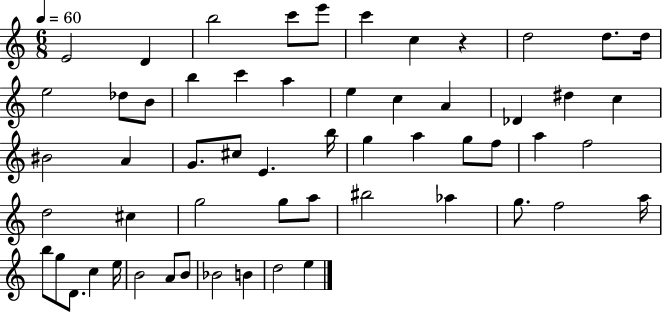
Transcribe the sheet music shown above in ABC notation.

X:1
T:
M:6/8
L:1/8
Q:1/4=60
K:C
E4 D2 | b4 c' e' | c'2 c2 z2 | d4 d3/2 d/2 |
e4 _d B | b2 c'2 a2 | e2 c2 A2 | _D2 ^d2 c2 |
^B4 A2 | G3/2 ^c E3 b/2 | g2 a2 g f | a2 f4 |
d4 ^c2 | g4 g a | ^b4 _a2 | g3/2 f4 a/2 |
b g D3/2 c2 e/2 | B4 A B | _B4 =B2 | d4 e2 |]